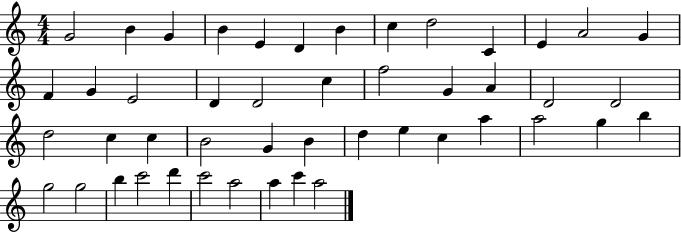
{
  \clef treble
  \numericTimeSignature
  \time 4/4
  \key c \major
  g'2 b'4 g'4 | b'4 e'4 d'4 b'4 | c''4 d''2 c'4 | e'4 a'2 g'4 | \break f'4 g'4 e'2 | d'4 d'2 c''4 | f''2 g'4 a'4 | d'2 d'2 | \break d''2 c''4 c''4 | b'2 g'4 b'4 | d''4 e''4 c''4 a''4 | a''2 g''4 b''4 | \break g''2 g''2 | b''4 c'''2 d'''4 | c'''2 a''2 | a''4 c'''4 a''2 | \break \bar "|."
}